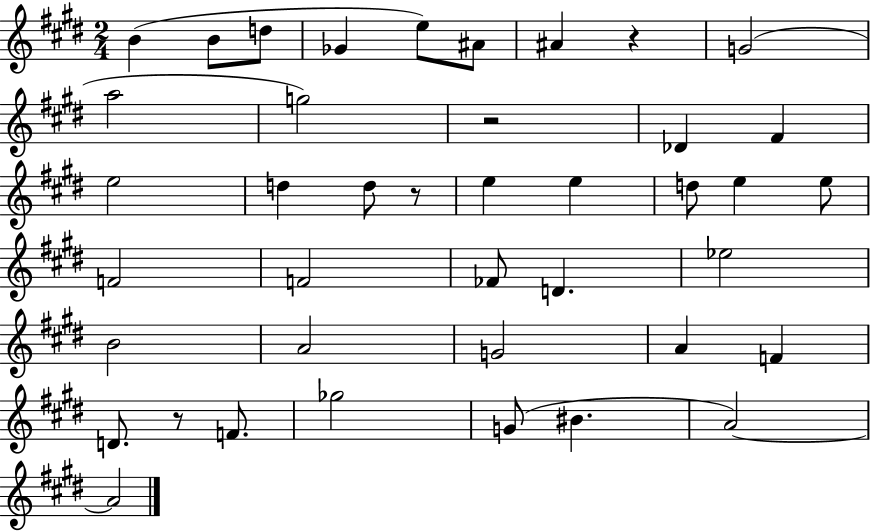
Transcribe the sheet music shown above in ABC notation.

X:1
T:
M:2/4
L:1/8
K:E
(B2 B =d | _G2 e) ^A | ^A2 z2 | (=G4 |
a4 | =g4) | z4 | _D2 F2 |
e4 | =d2 =d z | e2 e2 | =d e2 e |
=F4 | =F4 | _F =D3 | _e4 |
B4 | A4 | =G4 | A2 =F2 |
=D3/2 z =F3/2 | _g4 | (=G ^B3 | A4-) |
A4 |]